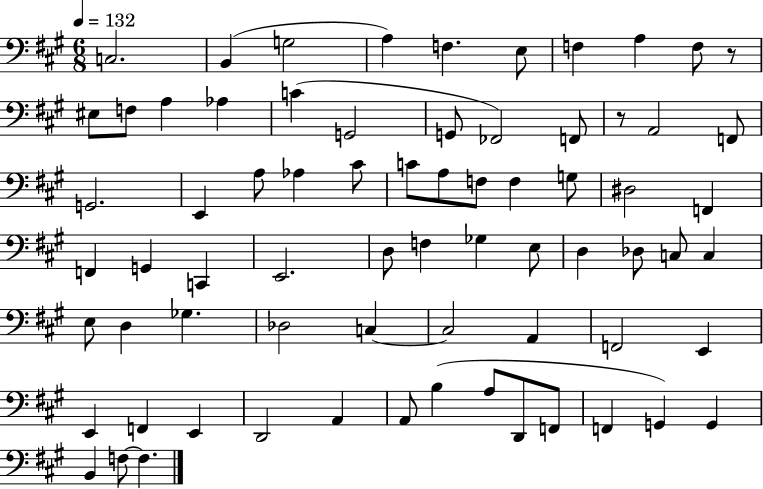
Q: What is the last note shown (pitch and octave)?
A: F3